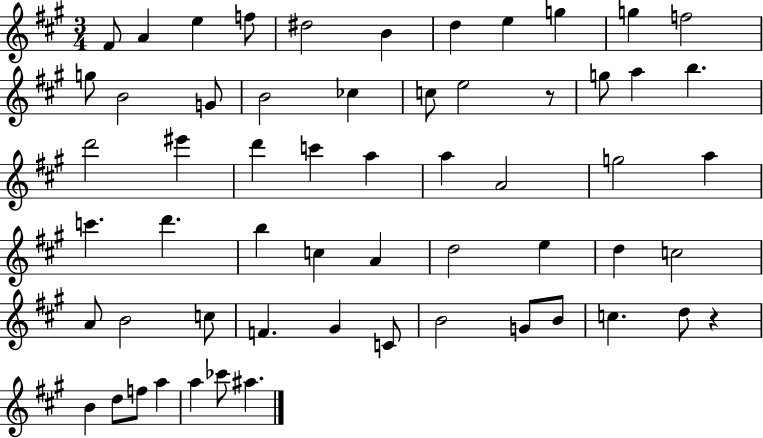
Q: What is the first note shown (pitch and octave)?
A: F#4